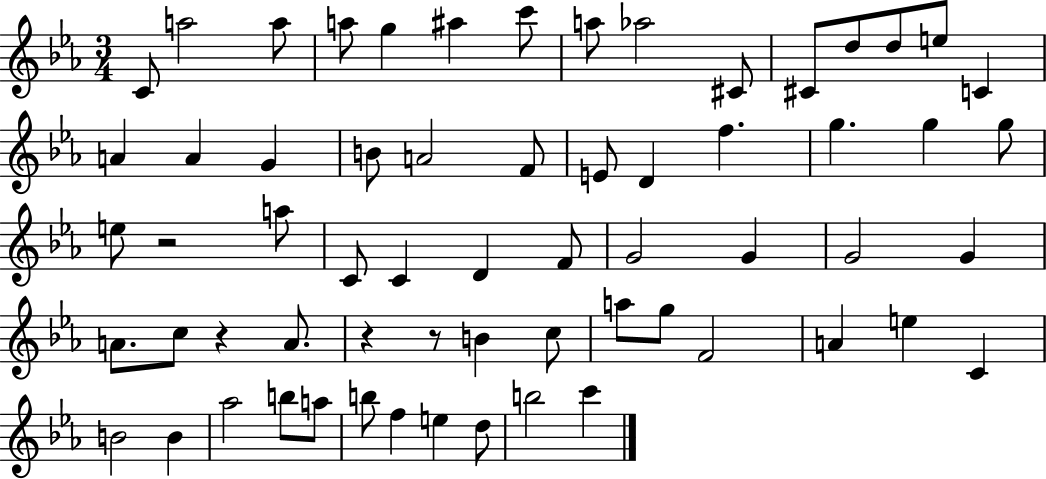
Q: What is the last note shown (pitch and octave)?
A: C6